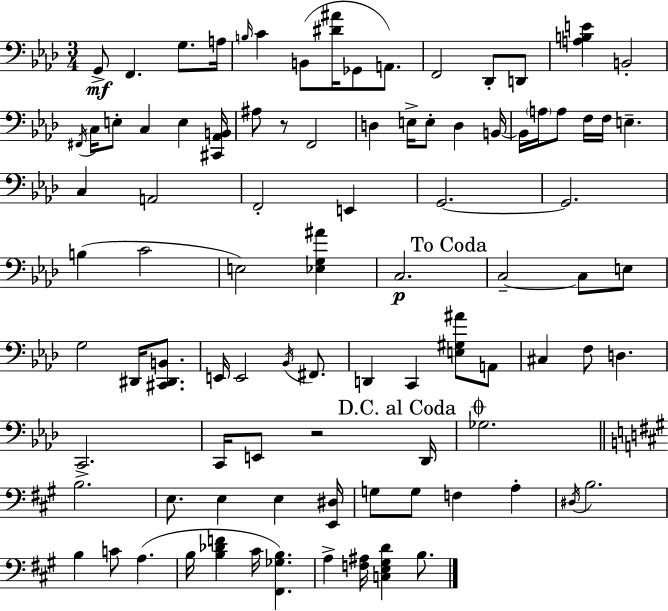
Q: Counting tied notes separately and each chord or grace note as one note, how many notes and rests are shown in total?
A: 91